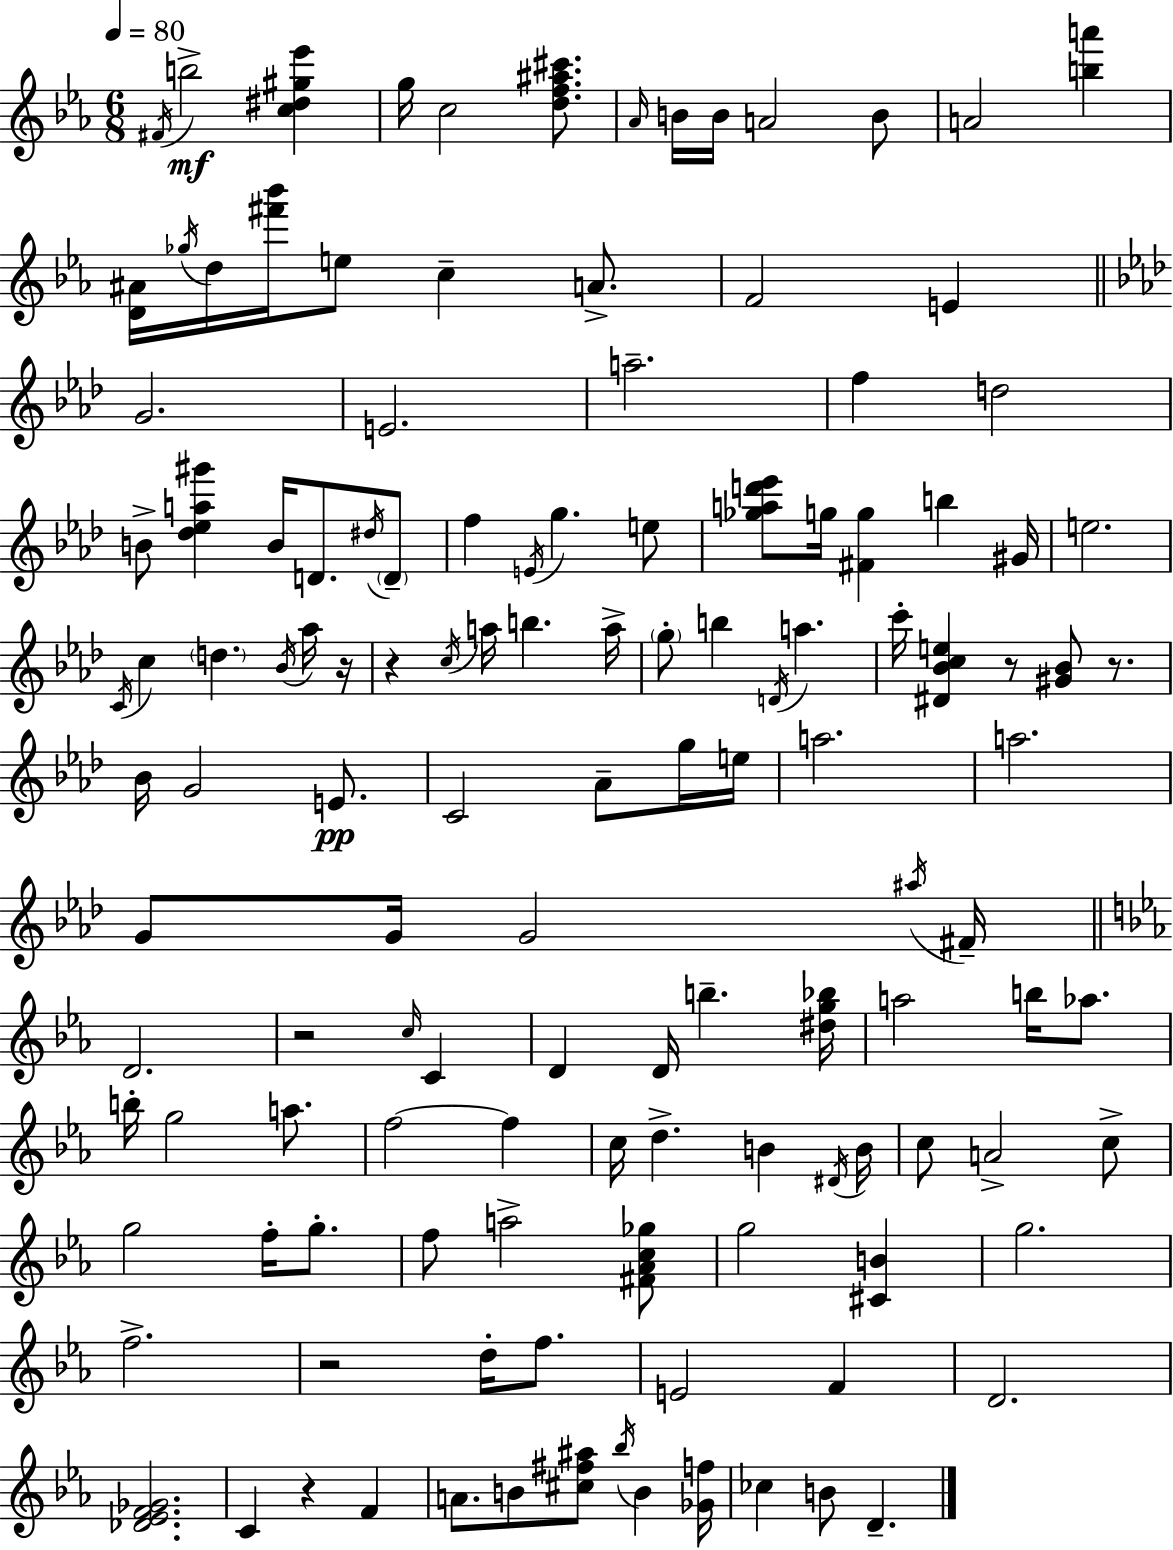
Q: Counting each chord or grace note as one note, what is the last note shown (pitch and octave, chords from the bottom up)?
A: D4